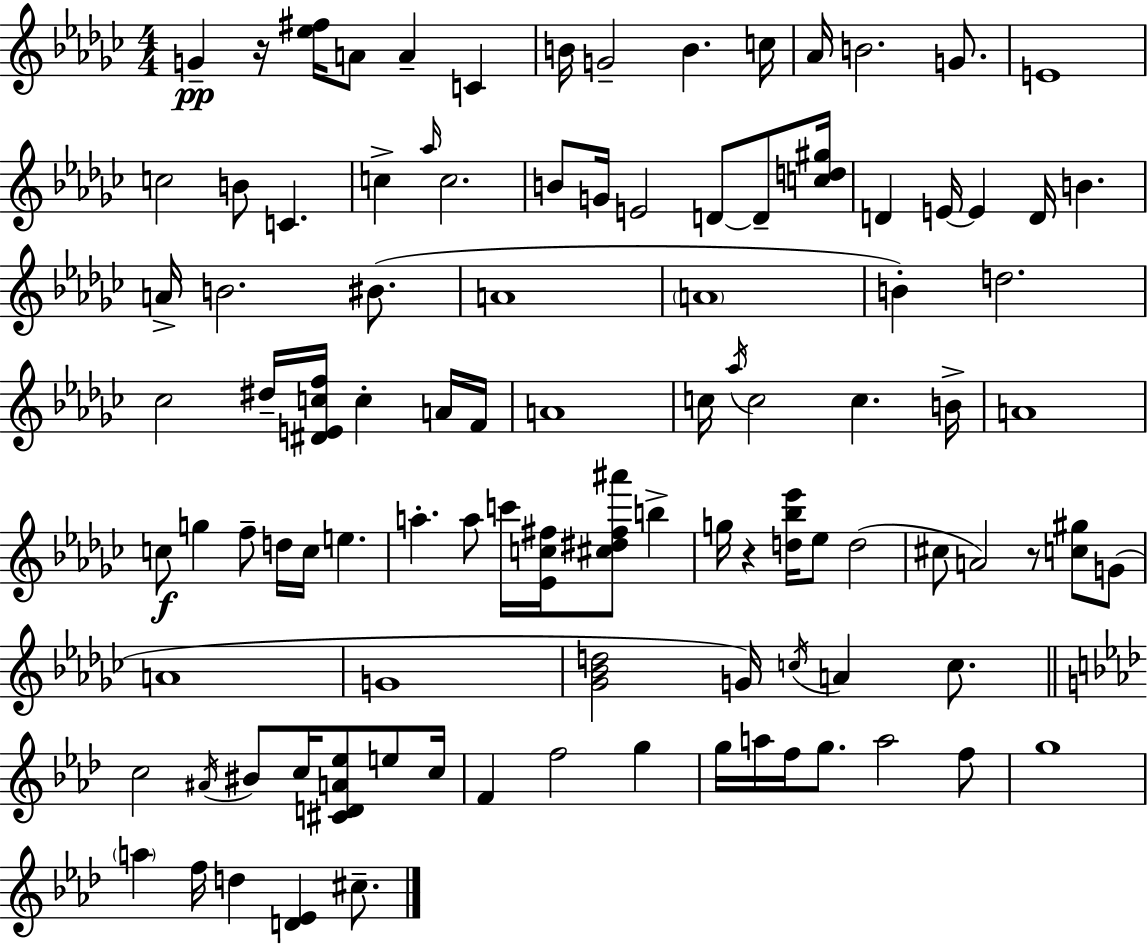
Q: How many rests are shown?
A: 3